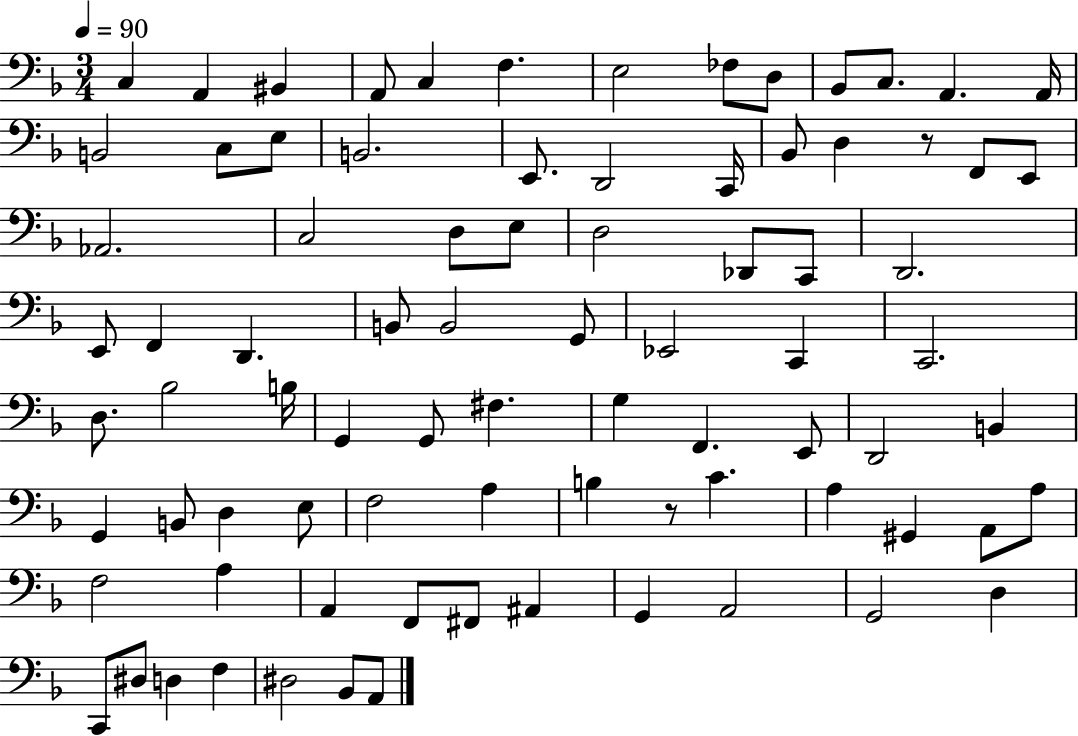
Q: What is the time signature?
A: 3/4